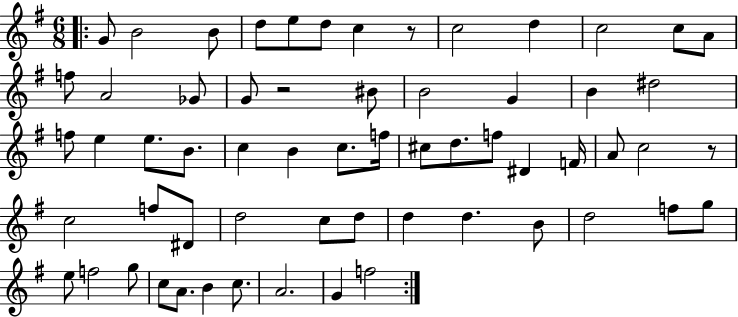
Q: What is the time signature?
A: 6/8